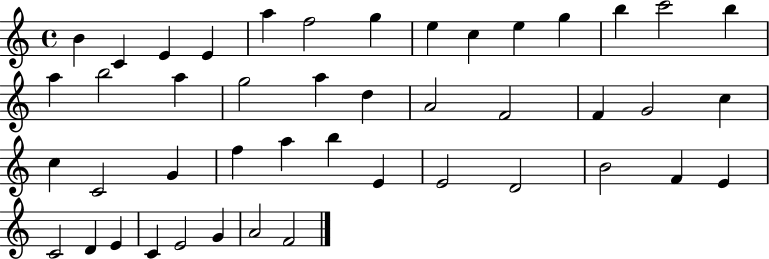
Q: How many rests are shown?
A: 0